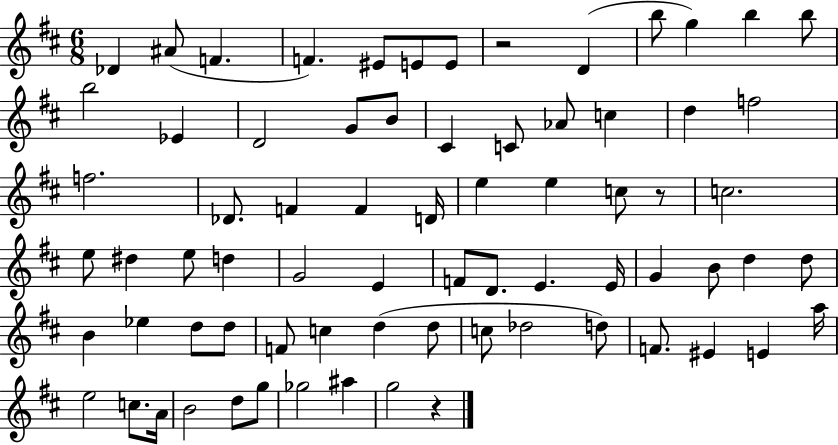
X:1
T:
M:6/8
L:1/8
K:D
_D2 (^A =F3 | =F3) ^E =E =E | z4 (D2 | b g2) b2 b |
b4 _E2 | D4 G B | C2 =C _A =c2 | d2 =f4 |
=f6 | _D3/2 =F2 =F2 =D/2 | e2 e2 =c z | =c6 |
e ^d2 e =d2 | G4 E2 | =F D3/2 E3 E/2 | G2 B d2 d |
B2 _e2 d d | =F =c2 (d2 d | =c _d4 =d) | =F3/2 ^E2 =E2 a/2 |
e4 =c3/2 A/2 | B4 d g | _g4 ^a2 | g4 z2 |]